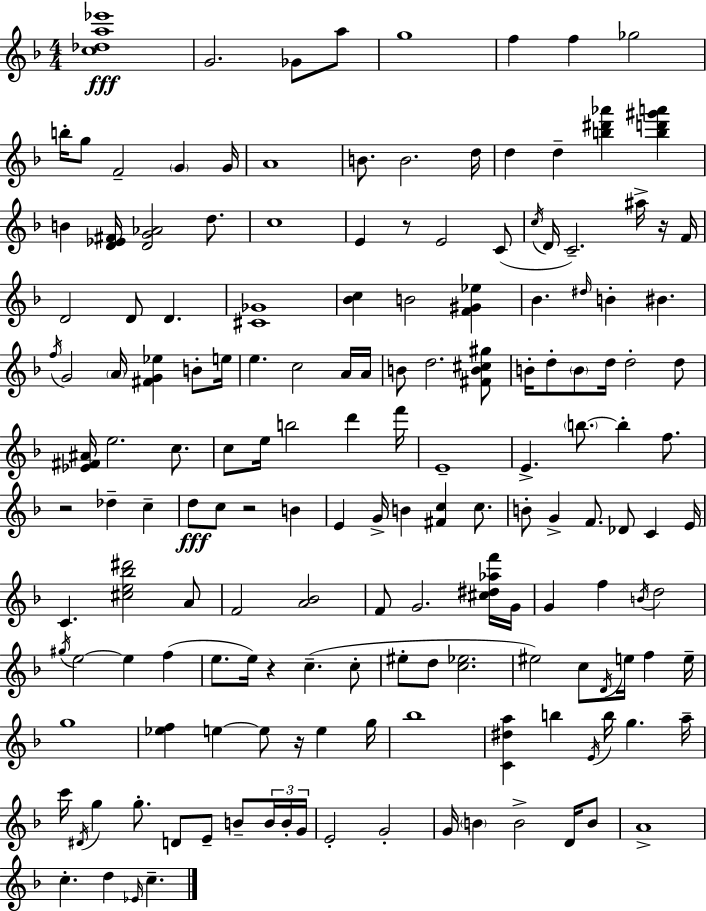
[C5,Db5,A5,Eb6]/w G4/h. Gb4/e A5/e G5/w F5/q F5/q Gb5/h B5/s G5/e F4/h G4/q G4/s A4/w B4/e. B4/h. D5/s D5/q D5/q [B5,D#6,Ab6]/q [B5,D6,G#6,A6]/q B4/q [D4,Eb4,F#4]/s [D4,G4,Ab4]/h D5/e. C5/w E4/q R/e E4/h C4/e {C5/s} D4/s C4/h. A#5/s R/s F4/s D4/h D4/e D4/q. [C#4,Gb4]/w [Bb4,C5]/q B4/h [F4,G#4,Eb5]/q Bb4/q. {D#5/s} B4/q B#4/q. {F5/s} G4/h A4/s [F#4,G4,Eb5]/q B4/e E5/s E5/q. C5/h A4/s A4/s B4/e D5/h. [F#4,B4,C#5,G#5]/e B4/s D5/e B4/e D5/s D5/h D5/e [Eb4,F#4,A#4]/s E5/h. C5/e. C5/e E5/s B5/h D6/q F6/s E4/w E4/q. B5/e. B5/q F5/e. R/h Db5/q C5/q D5/e C5/e R/h B4/q E4/q G4/s B4/q [F#4,C5]/q C5/e. B4/e G4/q F4/e. Db4/e C4/q E4/s C4/q. [C#5,E5,Bb5,D#6]/h A4/e F4/h [A4,Bb4]/h F4/e G4/h. [C#5,D#5,Ab5,F6]/s G4/s G4/q F5/q {B4/s} D5/h {G#5/s} E5/h E5/q F5/q E5/e. E5/s R/q C5/q. C5/e E#5/e D5/e [C5,Eb5]/h. E#5/h C5/e {D4/s} E5/s F5/q E5/s G5/w [Eb5,F5]/q E5/q E5/e R/s E5/q G5/s Bb5/w [C4,D#5,A5]/q B5/q {E4/s} B5/s G5/q. A5/s C6/s {D#4/s} G5/q G5/e. D4/e E4/e B4/e 3(B4/s B4/s G4/s) E4/h G4/h G4/s B4/q B4/h D4/s B4/e A4/w C5/q. D5/q {Eb4/s} C5/q.